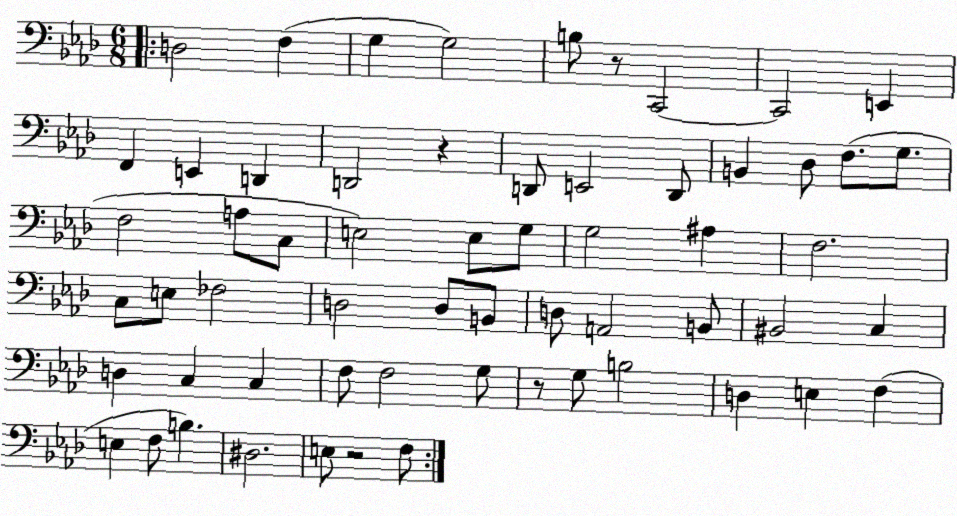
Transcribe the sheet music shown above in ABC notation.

X:1
T:
M:6/8
L:1/8
K:Ab clef=bass
|: =D,4 (F,2 | G,2 G,4) | =B, z C,,4- | C,,4 =E,,2 |
F,,2 =E,,2 =D,,2 | =D,,4 z2 | =D,, =E,,4 =D,, | =B,,2 D, (F,3/2 G,3/2 |
F,4 =A, C, | =E,4) =E, G, | G,4 ^A,2 | F,6 |
C, =E, _F,4 | =D,4 =D, =B,, | =D, =A,,4 =B,, | ^B,,4 C,2 |
=D,2 C,2 C,2 | F, F,4 G, | z G, =B,4 | =D,2 =E,2 (F,2 |
=E,2 F, =B,3) | ^D,6 | =E, z4 F, :|